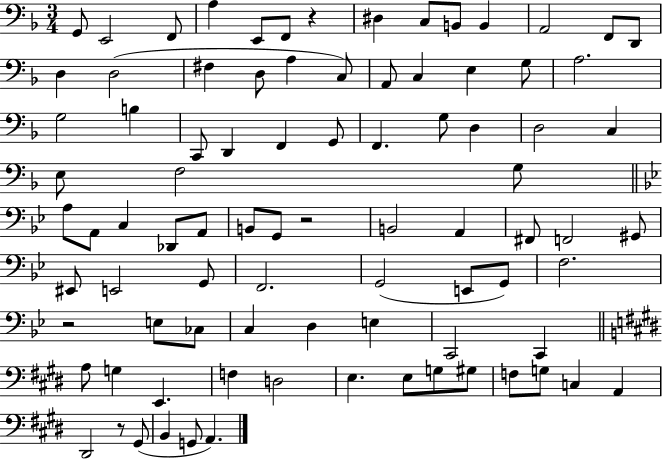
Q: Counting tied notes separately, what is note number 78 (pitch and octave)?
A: A2